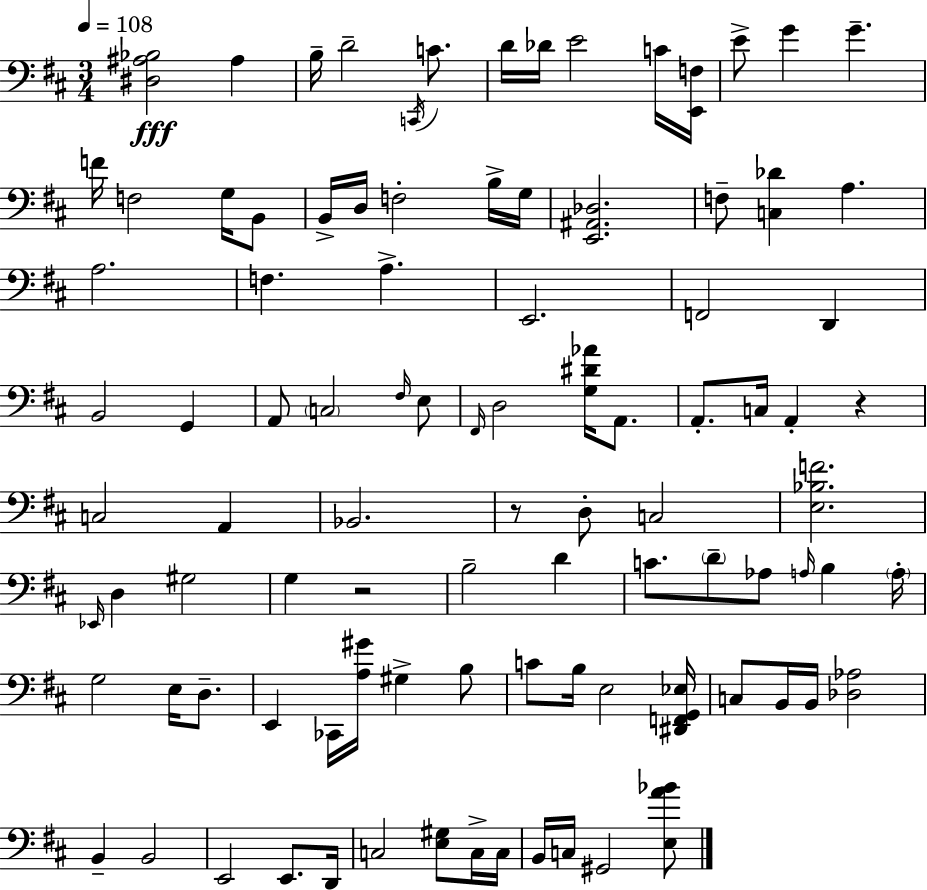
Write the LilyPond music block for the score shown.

{
  \clef bass
  \numericTimeSignature
  \time 3/4
  \key d \major
  \tempo 4 = 108
  <dis ais bes>2\fff ais4 | b16-- d'2-- \acciaccatura { c,16 } c'8. | d'16 des'16 e'2 c'16 <e, f>16 | e'8-> g'4 g'4.-- | \break f'16 f2 g16 b,8 | b,16-> d16 f2-. b16-> g16 | <e, ais, des>2. | f8-- <c des'>4 a4. | \break a2. | f4. a4.-> | e,2. | f,2 d,4 | \break b,2 g,4 | a,8 \parenthesize c2 \grace { fis16 } e8 | \grace { fis,16 } d2 <g dis' aes'>16 a,8. | a,8.-. c16 a,4-. r4 | \break c2 a,4 | bes,2. | r8 d8-. c2 | <e bes f'>2. | \break \grace { ees,16 } d4 gis2 | g4 r2 | b2-- d'4 | c'8. \parenthesize d'8-- aes8 \grace { a16 } b4 \parenthesize a16-. | \break g2 e16 d8.-- | e,4 ces,16 <a gis'>16 gis4-> b8 | c'8 b16 e2 <dis, f, g, ees>16 | c8 b,16 b,16 <des aes>2 | \break b,4-- b,2 | e,2 e,8. d,16 | c2 <e gis>8 c16-> c16 | b,16 c16 gis,2 <e a' bes'>8 | \break \bar "|."
}